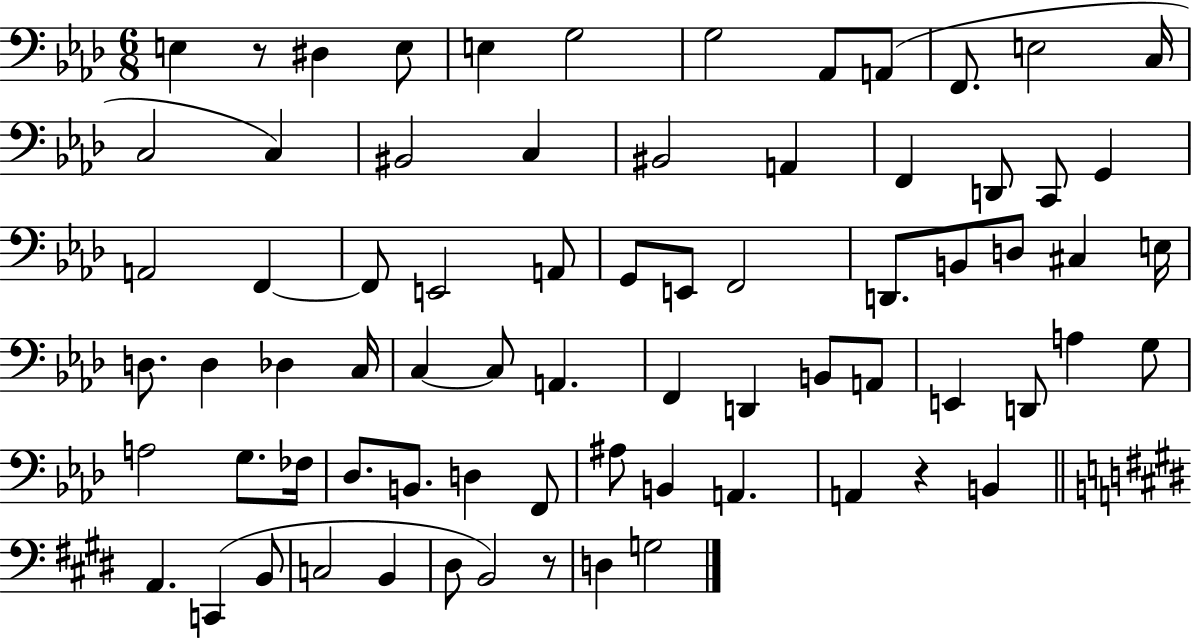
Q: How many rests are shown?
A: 3